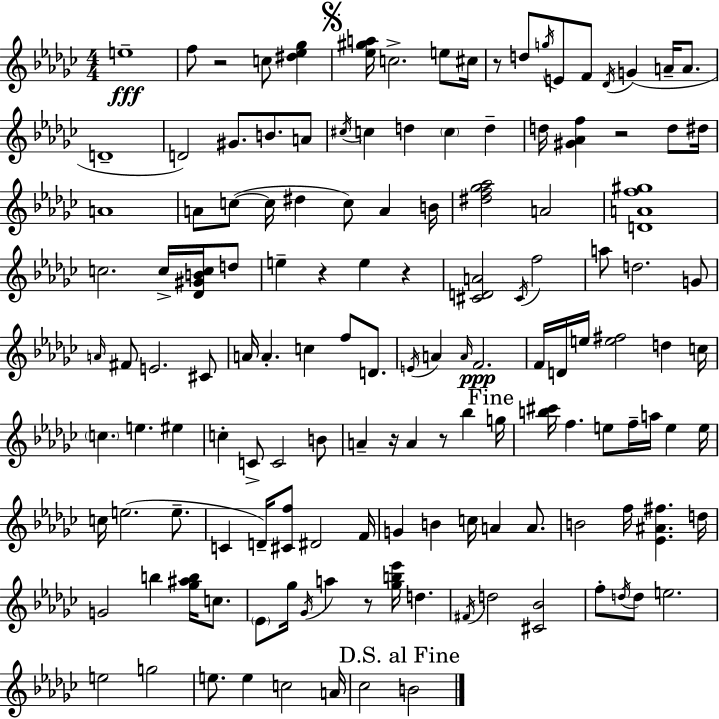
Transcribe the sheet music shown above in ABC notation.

X:1
T:
M:4/4
L:1/8
K:Ebm
!fff!!tenuto!=e8 | f z4 =c [^deg]2 !segno!| [e^g=a]/2 !accent!=c6 =e ^c/2 | z =d {/=g/2} =E F {/_D/2} (=G2 !tenuto!=A/2 =A3/2 |
!tenuto!=D8 | =D4) ^G3/2 =B3/2 =A | {/^c/2} =c2 =d2 =c2 !tenuto!=d2 | =d/2 [^GAf]2 z4 =d ^d/2 |
=A8 | =A (=c- =c/2 ^d2 =c) =A2 =B/2 | [^dfga]4 =A4 | [=D=Af^g]8 |
=c6 !accent!=c/2 [D^G=B=c]/2 =d | !tenuto!=e2 z2 =e2 z2 | [^C=D=A]4 {/^C/2} f4 | =a =d6 =G |
{=A/2} ^F =E6 ^C | =A/2 .=A3 =c2 f =D3/2 | {/=E/2} =A2 {=A/2} !ppp!F6 | F/2 =D/2 =e/2 [=e^f]4 =d2 =c/2 |
=c3 =e3 ^e2 | .=c2 !accent!=C =C4 =B | !tenuto!=A2 z/2 =A2 z b2 =g/2 "^Fine"| [=b^c']/2 f3 =e !tenuto!f/2 =a/2 =e2 =e/2 |
=c/2 (=e6 !tenuto!=e3/2 | =C2 !tenuto!=D/2) [^Cf] ^D4 F/2 | =G2 =B2 =c/2 =A2 =A3/2 | =B4 f/2 [E^A^f]3 =d/2 |
=G4 =b2 [_g^a=b]/2 =c3/2 | E g/2 {/G/2} =a2 z [g=be']/2 =d3 | {/^F/2} =d4 [^CB]4 | .f {/=d/2} =d =e6 |
=e4 =g4 | =e3/2 =e2 =c4 =A/2 | c4 =B4 "^D.S. al Fine"|]